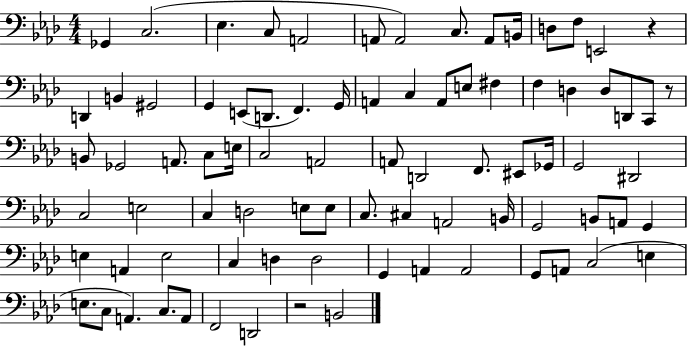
Gb2/q C3/h. Eb3/q. C3/e A2/h A2/e A2/h C3/e. A2/e B2/s D3/e F3/e E2/h R/q D2/q B2/q G#2/h G2/q E2/e D2/e. F2/q. G2/s A2/q C3/q A2/e E3/e F#3/q F3/q D3/q D3/e D2/e C2/e R/e B2/e Gb2/h A2/e. C3/e E3/s C3/h A2/h A2/e D2/h F2/e. E#2/e Gb2/s G2/h D#2/h C3/h E3/h C3/q D3/h E3/e E3/e C3/e. C#3/q A2/h B2/s G2/h B2/e A2/e G2/q E3/q A2/q E3/h C3/q D3/q D3/h G2/q A2/q A2/h G2/e A2/e C3/h E3/q E3/e. C3/e A2/q. C3/e. A2/e F2/h D2/h R/h B2/h